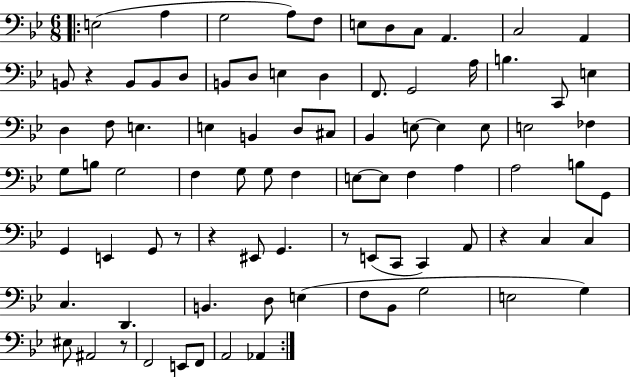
X:1
T:
M:6/8
L:1/8
K:Bb clef=bass
|: (=E,4 A,2 | G,4 A,) F, | =E, D, C, A,,3 | C,4 A,,2 |
=B,, z2 =B,, =B,, D, | =B,, D, =E,2 D,2 | F,,3/2 G,,4 A,/2 | =B,3 C,, =E,2 |
D,2 F, =E,3 | =E,2 =B,,2 D, ^C, | B,,2 =E,- =E,2 =E, | =E,4 _F,2 |
G, =B, G,4 | F,2 G, G, F,2 | =E,- =E, F,2 A,2 | A,4 =B, G,, |
G,,2 =E,,2 G,, z | z2 ^E,, G,,3 | z (=E,, C,, C,,2) A,, | z2 C,2 C,2 |
C,3 D,,3 | =B,,3 D, (=E,2 | F, B,, G,4 | =E,4 G,2) |
^E, ^A,,4 z | F,,4 =E,, F,, | A,,4 _A,,2 :|